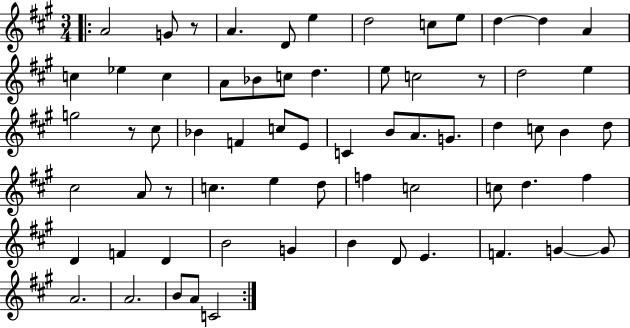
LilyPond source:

{
  \clef treble
  \numericTimeSignature
  \time 3/4
  \key a \major
  \repeat volta 2 { \bar ".|:" a'2 g'8 r8 | a'4. d'8 e''4 | d''2 c''8 e''8 | d''4~ d''4 a'4 | \break c''4 ees''4 c''4 | a'8 bes'8 c''8 d''4. | e''8 c''2 r8 | d''2 e''4 | \break g''2 r8 cis''8 | bes'4 f'4 c''8 e'8 | c'4 b'8 a'8. g'8. | d''4 c''8 b'4 d''8 | \break cis''2 a'8 r8 | c''4. e''4 d''8 | f''4 c''2 | c''8 d''4. fis''4 | \break d'4 f'4 d'4 | b'2 g'4 | b'4 d'8 e'4. | f'4. g'4~ g'8 | \break a'2. | a'2. | b'8 a'8 c'2 | }
}